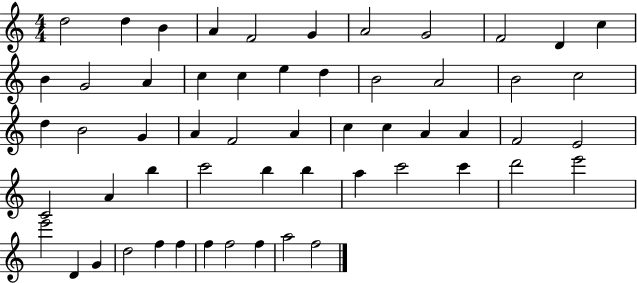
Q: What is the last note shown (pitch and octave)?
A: F5